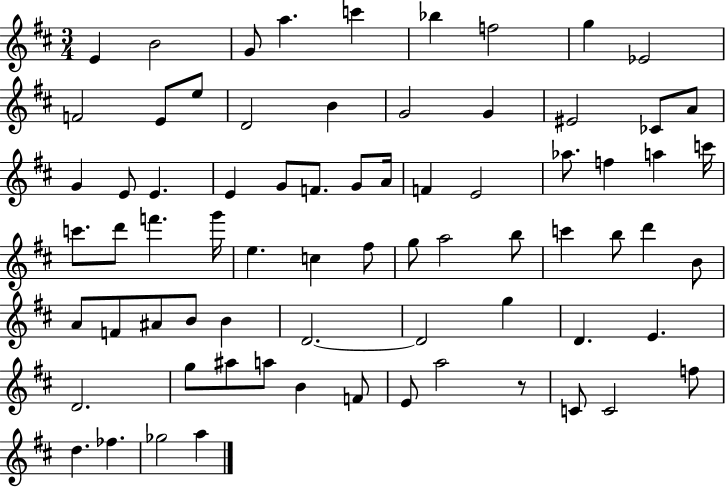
{
  \clef treble
  \numericTimeSignature
  \time 3/4
  \key d \major
  e'4 b'2 | g'8 a''4. c'''4 | bes''4 f''2 | g''4 ees'2 | \break f'2 e'8 e''8 | d'2 b'4 | g'2 g'4 | eis'2 ces'8 a'8 | \break g'4 e'8 e'4. | e'4 g'8 f'8. g'8 a'16 | f'4 e'2 | aes''8. f''4 a''4 c'''16 | \break c'''8. d'''8 f'''4. g'''16 | e''4. c''4 fis''8 | g''8 a''2 b''8 | c'''4 b''8 d'''4 b'8 | \break a'8 f'8 ais'8 b'8 b'4 | d'2.~ | d'2 g''4 | d'4. e'4. | \break d'2. | g''8 ais''8 a''8 b'4 f'8 | e'8 a''2 r8 | c'8 c'2 f''8 | \break d''4. fes''4. | ges''2 a''4 | \bar "|."
}